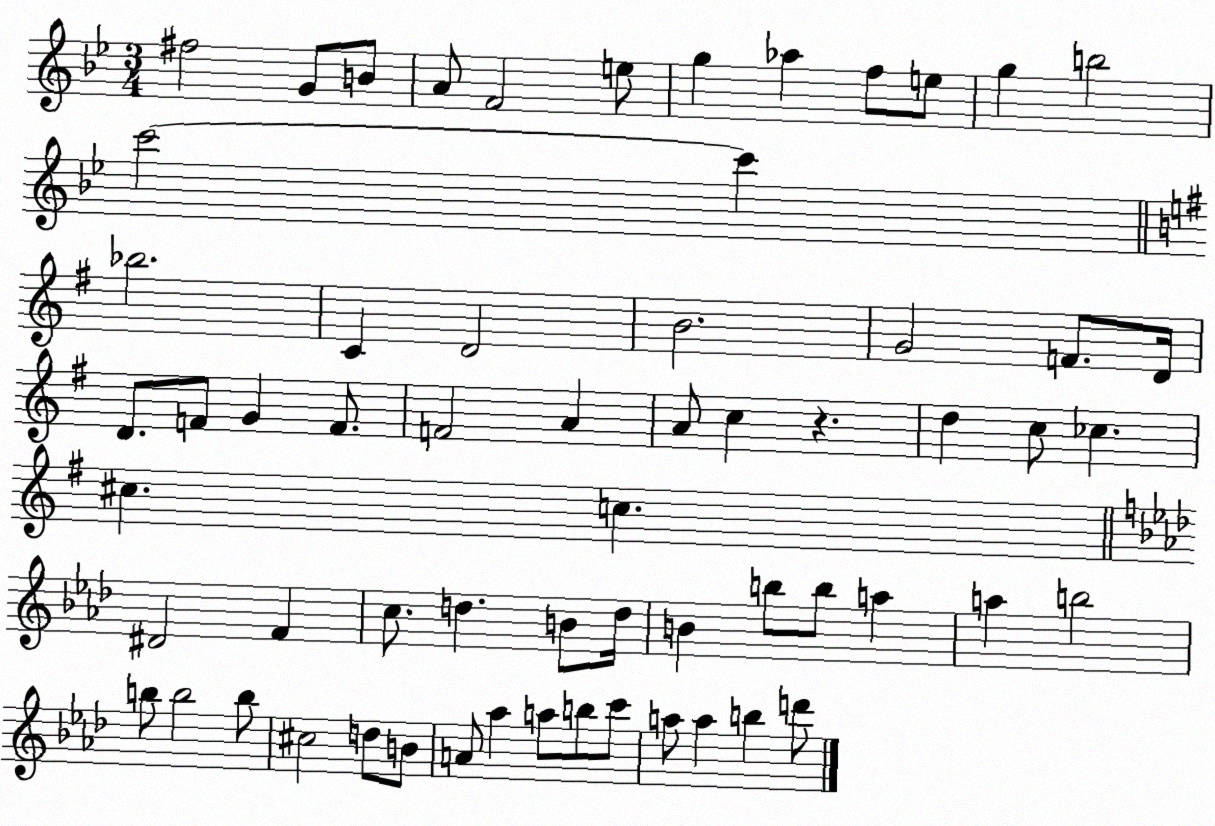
X:1
T:
M:3/4
L:1/8
K:Bb
^f4 G =B | A F4 =e | g2 _a2 f =e | g2 =b4 |
c'4- c'2 ||
K:G
_b6 | C2 D4 | B6 | G4 =F3/2 D/2 |
D3/2 =F G2 =F3/2 | =F4 A2 | A c2 z3 | d2 c _c3 |
^c3 =c3 ||
K:Fm
^D4 F2 | c3/2 =d3 =B =d/2 | =B2 =b =b =a2 | =a2 =b4 |
=b =b4 =b | ^c4 =d =B | =A _a2 =a =b c' | =a =a2 =b2 =d' |]